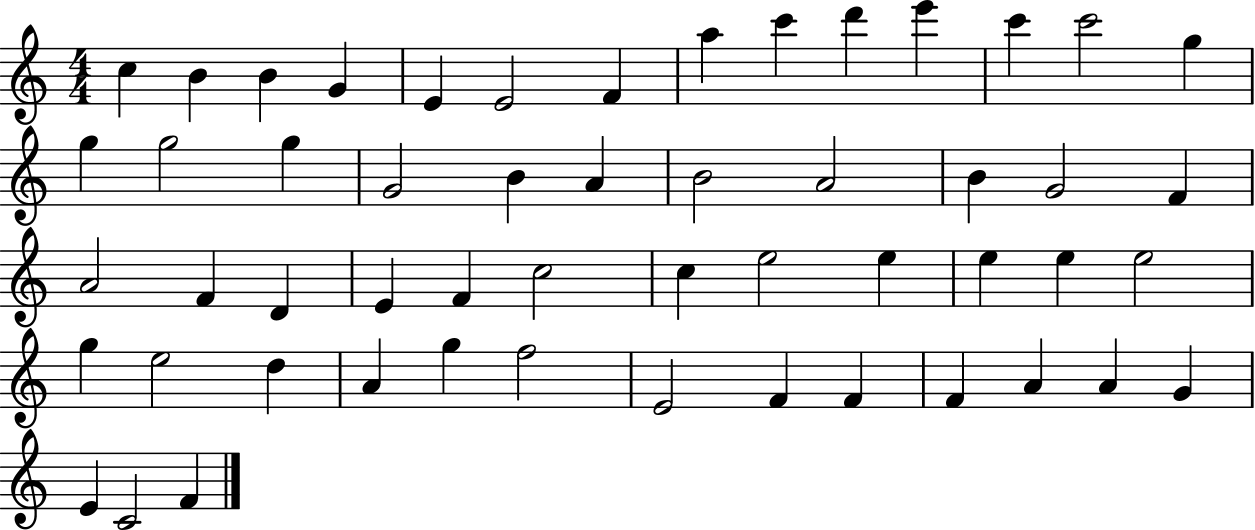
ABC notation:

X:1
T:
M:4/4
L:1/8
K:C
c2 B2 B2 G2 | E2 E4 F2 | a2 c'2 d'2 e'2 | c'2 c'4 g2 |
g2 g4 g2 | G4 B2 A2 | B4 A4 | B2 G4 F2 |
A4 F2 D2 | E2 F2 c4 | c2 e4 e2 | e2 e2 e4 |
g2 e4 d2 | A2 g2 f4 | E4 F2 F2 | F2 A2 A2 G2 |
E2 C4 F2 |]